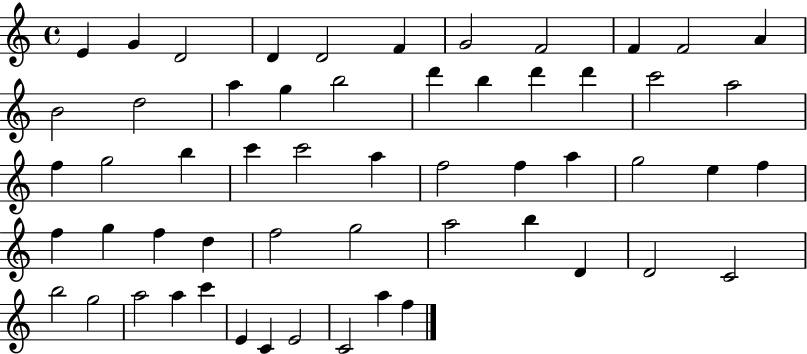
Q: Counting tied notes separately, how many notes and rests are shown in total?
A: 56